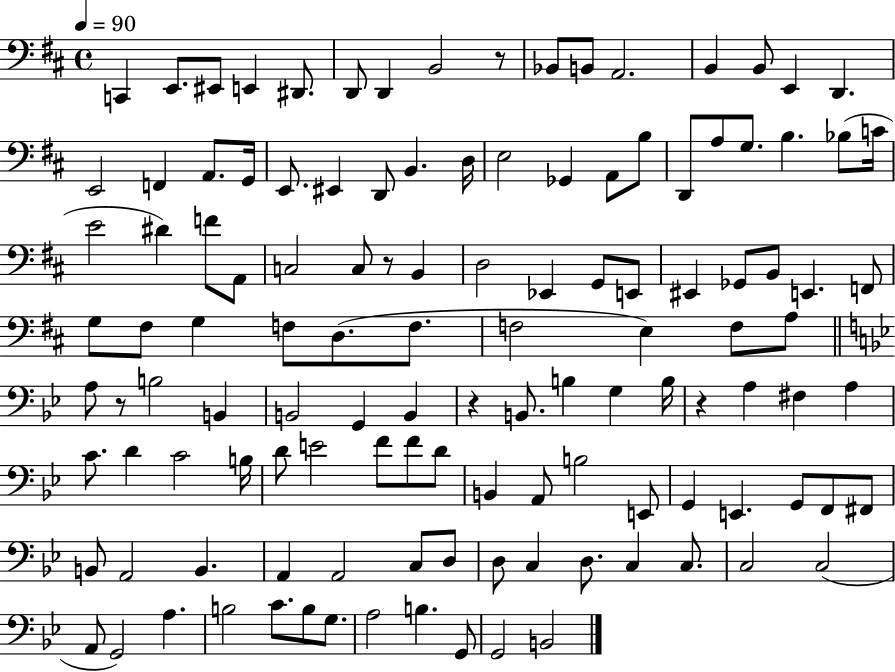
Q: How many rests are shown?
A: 5